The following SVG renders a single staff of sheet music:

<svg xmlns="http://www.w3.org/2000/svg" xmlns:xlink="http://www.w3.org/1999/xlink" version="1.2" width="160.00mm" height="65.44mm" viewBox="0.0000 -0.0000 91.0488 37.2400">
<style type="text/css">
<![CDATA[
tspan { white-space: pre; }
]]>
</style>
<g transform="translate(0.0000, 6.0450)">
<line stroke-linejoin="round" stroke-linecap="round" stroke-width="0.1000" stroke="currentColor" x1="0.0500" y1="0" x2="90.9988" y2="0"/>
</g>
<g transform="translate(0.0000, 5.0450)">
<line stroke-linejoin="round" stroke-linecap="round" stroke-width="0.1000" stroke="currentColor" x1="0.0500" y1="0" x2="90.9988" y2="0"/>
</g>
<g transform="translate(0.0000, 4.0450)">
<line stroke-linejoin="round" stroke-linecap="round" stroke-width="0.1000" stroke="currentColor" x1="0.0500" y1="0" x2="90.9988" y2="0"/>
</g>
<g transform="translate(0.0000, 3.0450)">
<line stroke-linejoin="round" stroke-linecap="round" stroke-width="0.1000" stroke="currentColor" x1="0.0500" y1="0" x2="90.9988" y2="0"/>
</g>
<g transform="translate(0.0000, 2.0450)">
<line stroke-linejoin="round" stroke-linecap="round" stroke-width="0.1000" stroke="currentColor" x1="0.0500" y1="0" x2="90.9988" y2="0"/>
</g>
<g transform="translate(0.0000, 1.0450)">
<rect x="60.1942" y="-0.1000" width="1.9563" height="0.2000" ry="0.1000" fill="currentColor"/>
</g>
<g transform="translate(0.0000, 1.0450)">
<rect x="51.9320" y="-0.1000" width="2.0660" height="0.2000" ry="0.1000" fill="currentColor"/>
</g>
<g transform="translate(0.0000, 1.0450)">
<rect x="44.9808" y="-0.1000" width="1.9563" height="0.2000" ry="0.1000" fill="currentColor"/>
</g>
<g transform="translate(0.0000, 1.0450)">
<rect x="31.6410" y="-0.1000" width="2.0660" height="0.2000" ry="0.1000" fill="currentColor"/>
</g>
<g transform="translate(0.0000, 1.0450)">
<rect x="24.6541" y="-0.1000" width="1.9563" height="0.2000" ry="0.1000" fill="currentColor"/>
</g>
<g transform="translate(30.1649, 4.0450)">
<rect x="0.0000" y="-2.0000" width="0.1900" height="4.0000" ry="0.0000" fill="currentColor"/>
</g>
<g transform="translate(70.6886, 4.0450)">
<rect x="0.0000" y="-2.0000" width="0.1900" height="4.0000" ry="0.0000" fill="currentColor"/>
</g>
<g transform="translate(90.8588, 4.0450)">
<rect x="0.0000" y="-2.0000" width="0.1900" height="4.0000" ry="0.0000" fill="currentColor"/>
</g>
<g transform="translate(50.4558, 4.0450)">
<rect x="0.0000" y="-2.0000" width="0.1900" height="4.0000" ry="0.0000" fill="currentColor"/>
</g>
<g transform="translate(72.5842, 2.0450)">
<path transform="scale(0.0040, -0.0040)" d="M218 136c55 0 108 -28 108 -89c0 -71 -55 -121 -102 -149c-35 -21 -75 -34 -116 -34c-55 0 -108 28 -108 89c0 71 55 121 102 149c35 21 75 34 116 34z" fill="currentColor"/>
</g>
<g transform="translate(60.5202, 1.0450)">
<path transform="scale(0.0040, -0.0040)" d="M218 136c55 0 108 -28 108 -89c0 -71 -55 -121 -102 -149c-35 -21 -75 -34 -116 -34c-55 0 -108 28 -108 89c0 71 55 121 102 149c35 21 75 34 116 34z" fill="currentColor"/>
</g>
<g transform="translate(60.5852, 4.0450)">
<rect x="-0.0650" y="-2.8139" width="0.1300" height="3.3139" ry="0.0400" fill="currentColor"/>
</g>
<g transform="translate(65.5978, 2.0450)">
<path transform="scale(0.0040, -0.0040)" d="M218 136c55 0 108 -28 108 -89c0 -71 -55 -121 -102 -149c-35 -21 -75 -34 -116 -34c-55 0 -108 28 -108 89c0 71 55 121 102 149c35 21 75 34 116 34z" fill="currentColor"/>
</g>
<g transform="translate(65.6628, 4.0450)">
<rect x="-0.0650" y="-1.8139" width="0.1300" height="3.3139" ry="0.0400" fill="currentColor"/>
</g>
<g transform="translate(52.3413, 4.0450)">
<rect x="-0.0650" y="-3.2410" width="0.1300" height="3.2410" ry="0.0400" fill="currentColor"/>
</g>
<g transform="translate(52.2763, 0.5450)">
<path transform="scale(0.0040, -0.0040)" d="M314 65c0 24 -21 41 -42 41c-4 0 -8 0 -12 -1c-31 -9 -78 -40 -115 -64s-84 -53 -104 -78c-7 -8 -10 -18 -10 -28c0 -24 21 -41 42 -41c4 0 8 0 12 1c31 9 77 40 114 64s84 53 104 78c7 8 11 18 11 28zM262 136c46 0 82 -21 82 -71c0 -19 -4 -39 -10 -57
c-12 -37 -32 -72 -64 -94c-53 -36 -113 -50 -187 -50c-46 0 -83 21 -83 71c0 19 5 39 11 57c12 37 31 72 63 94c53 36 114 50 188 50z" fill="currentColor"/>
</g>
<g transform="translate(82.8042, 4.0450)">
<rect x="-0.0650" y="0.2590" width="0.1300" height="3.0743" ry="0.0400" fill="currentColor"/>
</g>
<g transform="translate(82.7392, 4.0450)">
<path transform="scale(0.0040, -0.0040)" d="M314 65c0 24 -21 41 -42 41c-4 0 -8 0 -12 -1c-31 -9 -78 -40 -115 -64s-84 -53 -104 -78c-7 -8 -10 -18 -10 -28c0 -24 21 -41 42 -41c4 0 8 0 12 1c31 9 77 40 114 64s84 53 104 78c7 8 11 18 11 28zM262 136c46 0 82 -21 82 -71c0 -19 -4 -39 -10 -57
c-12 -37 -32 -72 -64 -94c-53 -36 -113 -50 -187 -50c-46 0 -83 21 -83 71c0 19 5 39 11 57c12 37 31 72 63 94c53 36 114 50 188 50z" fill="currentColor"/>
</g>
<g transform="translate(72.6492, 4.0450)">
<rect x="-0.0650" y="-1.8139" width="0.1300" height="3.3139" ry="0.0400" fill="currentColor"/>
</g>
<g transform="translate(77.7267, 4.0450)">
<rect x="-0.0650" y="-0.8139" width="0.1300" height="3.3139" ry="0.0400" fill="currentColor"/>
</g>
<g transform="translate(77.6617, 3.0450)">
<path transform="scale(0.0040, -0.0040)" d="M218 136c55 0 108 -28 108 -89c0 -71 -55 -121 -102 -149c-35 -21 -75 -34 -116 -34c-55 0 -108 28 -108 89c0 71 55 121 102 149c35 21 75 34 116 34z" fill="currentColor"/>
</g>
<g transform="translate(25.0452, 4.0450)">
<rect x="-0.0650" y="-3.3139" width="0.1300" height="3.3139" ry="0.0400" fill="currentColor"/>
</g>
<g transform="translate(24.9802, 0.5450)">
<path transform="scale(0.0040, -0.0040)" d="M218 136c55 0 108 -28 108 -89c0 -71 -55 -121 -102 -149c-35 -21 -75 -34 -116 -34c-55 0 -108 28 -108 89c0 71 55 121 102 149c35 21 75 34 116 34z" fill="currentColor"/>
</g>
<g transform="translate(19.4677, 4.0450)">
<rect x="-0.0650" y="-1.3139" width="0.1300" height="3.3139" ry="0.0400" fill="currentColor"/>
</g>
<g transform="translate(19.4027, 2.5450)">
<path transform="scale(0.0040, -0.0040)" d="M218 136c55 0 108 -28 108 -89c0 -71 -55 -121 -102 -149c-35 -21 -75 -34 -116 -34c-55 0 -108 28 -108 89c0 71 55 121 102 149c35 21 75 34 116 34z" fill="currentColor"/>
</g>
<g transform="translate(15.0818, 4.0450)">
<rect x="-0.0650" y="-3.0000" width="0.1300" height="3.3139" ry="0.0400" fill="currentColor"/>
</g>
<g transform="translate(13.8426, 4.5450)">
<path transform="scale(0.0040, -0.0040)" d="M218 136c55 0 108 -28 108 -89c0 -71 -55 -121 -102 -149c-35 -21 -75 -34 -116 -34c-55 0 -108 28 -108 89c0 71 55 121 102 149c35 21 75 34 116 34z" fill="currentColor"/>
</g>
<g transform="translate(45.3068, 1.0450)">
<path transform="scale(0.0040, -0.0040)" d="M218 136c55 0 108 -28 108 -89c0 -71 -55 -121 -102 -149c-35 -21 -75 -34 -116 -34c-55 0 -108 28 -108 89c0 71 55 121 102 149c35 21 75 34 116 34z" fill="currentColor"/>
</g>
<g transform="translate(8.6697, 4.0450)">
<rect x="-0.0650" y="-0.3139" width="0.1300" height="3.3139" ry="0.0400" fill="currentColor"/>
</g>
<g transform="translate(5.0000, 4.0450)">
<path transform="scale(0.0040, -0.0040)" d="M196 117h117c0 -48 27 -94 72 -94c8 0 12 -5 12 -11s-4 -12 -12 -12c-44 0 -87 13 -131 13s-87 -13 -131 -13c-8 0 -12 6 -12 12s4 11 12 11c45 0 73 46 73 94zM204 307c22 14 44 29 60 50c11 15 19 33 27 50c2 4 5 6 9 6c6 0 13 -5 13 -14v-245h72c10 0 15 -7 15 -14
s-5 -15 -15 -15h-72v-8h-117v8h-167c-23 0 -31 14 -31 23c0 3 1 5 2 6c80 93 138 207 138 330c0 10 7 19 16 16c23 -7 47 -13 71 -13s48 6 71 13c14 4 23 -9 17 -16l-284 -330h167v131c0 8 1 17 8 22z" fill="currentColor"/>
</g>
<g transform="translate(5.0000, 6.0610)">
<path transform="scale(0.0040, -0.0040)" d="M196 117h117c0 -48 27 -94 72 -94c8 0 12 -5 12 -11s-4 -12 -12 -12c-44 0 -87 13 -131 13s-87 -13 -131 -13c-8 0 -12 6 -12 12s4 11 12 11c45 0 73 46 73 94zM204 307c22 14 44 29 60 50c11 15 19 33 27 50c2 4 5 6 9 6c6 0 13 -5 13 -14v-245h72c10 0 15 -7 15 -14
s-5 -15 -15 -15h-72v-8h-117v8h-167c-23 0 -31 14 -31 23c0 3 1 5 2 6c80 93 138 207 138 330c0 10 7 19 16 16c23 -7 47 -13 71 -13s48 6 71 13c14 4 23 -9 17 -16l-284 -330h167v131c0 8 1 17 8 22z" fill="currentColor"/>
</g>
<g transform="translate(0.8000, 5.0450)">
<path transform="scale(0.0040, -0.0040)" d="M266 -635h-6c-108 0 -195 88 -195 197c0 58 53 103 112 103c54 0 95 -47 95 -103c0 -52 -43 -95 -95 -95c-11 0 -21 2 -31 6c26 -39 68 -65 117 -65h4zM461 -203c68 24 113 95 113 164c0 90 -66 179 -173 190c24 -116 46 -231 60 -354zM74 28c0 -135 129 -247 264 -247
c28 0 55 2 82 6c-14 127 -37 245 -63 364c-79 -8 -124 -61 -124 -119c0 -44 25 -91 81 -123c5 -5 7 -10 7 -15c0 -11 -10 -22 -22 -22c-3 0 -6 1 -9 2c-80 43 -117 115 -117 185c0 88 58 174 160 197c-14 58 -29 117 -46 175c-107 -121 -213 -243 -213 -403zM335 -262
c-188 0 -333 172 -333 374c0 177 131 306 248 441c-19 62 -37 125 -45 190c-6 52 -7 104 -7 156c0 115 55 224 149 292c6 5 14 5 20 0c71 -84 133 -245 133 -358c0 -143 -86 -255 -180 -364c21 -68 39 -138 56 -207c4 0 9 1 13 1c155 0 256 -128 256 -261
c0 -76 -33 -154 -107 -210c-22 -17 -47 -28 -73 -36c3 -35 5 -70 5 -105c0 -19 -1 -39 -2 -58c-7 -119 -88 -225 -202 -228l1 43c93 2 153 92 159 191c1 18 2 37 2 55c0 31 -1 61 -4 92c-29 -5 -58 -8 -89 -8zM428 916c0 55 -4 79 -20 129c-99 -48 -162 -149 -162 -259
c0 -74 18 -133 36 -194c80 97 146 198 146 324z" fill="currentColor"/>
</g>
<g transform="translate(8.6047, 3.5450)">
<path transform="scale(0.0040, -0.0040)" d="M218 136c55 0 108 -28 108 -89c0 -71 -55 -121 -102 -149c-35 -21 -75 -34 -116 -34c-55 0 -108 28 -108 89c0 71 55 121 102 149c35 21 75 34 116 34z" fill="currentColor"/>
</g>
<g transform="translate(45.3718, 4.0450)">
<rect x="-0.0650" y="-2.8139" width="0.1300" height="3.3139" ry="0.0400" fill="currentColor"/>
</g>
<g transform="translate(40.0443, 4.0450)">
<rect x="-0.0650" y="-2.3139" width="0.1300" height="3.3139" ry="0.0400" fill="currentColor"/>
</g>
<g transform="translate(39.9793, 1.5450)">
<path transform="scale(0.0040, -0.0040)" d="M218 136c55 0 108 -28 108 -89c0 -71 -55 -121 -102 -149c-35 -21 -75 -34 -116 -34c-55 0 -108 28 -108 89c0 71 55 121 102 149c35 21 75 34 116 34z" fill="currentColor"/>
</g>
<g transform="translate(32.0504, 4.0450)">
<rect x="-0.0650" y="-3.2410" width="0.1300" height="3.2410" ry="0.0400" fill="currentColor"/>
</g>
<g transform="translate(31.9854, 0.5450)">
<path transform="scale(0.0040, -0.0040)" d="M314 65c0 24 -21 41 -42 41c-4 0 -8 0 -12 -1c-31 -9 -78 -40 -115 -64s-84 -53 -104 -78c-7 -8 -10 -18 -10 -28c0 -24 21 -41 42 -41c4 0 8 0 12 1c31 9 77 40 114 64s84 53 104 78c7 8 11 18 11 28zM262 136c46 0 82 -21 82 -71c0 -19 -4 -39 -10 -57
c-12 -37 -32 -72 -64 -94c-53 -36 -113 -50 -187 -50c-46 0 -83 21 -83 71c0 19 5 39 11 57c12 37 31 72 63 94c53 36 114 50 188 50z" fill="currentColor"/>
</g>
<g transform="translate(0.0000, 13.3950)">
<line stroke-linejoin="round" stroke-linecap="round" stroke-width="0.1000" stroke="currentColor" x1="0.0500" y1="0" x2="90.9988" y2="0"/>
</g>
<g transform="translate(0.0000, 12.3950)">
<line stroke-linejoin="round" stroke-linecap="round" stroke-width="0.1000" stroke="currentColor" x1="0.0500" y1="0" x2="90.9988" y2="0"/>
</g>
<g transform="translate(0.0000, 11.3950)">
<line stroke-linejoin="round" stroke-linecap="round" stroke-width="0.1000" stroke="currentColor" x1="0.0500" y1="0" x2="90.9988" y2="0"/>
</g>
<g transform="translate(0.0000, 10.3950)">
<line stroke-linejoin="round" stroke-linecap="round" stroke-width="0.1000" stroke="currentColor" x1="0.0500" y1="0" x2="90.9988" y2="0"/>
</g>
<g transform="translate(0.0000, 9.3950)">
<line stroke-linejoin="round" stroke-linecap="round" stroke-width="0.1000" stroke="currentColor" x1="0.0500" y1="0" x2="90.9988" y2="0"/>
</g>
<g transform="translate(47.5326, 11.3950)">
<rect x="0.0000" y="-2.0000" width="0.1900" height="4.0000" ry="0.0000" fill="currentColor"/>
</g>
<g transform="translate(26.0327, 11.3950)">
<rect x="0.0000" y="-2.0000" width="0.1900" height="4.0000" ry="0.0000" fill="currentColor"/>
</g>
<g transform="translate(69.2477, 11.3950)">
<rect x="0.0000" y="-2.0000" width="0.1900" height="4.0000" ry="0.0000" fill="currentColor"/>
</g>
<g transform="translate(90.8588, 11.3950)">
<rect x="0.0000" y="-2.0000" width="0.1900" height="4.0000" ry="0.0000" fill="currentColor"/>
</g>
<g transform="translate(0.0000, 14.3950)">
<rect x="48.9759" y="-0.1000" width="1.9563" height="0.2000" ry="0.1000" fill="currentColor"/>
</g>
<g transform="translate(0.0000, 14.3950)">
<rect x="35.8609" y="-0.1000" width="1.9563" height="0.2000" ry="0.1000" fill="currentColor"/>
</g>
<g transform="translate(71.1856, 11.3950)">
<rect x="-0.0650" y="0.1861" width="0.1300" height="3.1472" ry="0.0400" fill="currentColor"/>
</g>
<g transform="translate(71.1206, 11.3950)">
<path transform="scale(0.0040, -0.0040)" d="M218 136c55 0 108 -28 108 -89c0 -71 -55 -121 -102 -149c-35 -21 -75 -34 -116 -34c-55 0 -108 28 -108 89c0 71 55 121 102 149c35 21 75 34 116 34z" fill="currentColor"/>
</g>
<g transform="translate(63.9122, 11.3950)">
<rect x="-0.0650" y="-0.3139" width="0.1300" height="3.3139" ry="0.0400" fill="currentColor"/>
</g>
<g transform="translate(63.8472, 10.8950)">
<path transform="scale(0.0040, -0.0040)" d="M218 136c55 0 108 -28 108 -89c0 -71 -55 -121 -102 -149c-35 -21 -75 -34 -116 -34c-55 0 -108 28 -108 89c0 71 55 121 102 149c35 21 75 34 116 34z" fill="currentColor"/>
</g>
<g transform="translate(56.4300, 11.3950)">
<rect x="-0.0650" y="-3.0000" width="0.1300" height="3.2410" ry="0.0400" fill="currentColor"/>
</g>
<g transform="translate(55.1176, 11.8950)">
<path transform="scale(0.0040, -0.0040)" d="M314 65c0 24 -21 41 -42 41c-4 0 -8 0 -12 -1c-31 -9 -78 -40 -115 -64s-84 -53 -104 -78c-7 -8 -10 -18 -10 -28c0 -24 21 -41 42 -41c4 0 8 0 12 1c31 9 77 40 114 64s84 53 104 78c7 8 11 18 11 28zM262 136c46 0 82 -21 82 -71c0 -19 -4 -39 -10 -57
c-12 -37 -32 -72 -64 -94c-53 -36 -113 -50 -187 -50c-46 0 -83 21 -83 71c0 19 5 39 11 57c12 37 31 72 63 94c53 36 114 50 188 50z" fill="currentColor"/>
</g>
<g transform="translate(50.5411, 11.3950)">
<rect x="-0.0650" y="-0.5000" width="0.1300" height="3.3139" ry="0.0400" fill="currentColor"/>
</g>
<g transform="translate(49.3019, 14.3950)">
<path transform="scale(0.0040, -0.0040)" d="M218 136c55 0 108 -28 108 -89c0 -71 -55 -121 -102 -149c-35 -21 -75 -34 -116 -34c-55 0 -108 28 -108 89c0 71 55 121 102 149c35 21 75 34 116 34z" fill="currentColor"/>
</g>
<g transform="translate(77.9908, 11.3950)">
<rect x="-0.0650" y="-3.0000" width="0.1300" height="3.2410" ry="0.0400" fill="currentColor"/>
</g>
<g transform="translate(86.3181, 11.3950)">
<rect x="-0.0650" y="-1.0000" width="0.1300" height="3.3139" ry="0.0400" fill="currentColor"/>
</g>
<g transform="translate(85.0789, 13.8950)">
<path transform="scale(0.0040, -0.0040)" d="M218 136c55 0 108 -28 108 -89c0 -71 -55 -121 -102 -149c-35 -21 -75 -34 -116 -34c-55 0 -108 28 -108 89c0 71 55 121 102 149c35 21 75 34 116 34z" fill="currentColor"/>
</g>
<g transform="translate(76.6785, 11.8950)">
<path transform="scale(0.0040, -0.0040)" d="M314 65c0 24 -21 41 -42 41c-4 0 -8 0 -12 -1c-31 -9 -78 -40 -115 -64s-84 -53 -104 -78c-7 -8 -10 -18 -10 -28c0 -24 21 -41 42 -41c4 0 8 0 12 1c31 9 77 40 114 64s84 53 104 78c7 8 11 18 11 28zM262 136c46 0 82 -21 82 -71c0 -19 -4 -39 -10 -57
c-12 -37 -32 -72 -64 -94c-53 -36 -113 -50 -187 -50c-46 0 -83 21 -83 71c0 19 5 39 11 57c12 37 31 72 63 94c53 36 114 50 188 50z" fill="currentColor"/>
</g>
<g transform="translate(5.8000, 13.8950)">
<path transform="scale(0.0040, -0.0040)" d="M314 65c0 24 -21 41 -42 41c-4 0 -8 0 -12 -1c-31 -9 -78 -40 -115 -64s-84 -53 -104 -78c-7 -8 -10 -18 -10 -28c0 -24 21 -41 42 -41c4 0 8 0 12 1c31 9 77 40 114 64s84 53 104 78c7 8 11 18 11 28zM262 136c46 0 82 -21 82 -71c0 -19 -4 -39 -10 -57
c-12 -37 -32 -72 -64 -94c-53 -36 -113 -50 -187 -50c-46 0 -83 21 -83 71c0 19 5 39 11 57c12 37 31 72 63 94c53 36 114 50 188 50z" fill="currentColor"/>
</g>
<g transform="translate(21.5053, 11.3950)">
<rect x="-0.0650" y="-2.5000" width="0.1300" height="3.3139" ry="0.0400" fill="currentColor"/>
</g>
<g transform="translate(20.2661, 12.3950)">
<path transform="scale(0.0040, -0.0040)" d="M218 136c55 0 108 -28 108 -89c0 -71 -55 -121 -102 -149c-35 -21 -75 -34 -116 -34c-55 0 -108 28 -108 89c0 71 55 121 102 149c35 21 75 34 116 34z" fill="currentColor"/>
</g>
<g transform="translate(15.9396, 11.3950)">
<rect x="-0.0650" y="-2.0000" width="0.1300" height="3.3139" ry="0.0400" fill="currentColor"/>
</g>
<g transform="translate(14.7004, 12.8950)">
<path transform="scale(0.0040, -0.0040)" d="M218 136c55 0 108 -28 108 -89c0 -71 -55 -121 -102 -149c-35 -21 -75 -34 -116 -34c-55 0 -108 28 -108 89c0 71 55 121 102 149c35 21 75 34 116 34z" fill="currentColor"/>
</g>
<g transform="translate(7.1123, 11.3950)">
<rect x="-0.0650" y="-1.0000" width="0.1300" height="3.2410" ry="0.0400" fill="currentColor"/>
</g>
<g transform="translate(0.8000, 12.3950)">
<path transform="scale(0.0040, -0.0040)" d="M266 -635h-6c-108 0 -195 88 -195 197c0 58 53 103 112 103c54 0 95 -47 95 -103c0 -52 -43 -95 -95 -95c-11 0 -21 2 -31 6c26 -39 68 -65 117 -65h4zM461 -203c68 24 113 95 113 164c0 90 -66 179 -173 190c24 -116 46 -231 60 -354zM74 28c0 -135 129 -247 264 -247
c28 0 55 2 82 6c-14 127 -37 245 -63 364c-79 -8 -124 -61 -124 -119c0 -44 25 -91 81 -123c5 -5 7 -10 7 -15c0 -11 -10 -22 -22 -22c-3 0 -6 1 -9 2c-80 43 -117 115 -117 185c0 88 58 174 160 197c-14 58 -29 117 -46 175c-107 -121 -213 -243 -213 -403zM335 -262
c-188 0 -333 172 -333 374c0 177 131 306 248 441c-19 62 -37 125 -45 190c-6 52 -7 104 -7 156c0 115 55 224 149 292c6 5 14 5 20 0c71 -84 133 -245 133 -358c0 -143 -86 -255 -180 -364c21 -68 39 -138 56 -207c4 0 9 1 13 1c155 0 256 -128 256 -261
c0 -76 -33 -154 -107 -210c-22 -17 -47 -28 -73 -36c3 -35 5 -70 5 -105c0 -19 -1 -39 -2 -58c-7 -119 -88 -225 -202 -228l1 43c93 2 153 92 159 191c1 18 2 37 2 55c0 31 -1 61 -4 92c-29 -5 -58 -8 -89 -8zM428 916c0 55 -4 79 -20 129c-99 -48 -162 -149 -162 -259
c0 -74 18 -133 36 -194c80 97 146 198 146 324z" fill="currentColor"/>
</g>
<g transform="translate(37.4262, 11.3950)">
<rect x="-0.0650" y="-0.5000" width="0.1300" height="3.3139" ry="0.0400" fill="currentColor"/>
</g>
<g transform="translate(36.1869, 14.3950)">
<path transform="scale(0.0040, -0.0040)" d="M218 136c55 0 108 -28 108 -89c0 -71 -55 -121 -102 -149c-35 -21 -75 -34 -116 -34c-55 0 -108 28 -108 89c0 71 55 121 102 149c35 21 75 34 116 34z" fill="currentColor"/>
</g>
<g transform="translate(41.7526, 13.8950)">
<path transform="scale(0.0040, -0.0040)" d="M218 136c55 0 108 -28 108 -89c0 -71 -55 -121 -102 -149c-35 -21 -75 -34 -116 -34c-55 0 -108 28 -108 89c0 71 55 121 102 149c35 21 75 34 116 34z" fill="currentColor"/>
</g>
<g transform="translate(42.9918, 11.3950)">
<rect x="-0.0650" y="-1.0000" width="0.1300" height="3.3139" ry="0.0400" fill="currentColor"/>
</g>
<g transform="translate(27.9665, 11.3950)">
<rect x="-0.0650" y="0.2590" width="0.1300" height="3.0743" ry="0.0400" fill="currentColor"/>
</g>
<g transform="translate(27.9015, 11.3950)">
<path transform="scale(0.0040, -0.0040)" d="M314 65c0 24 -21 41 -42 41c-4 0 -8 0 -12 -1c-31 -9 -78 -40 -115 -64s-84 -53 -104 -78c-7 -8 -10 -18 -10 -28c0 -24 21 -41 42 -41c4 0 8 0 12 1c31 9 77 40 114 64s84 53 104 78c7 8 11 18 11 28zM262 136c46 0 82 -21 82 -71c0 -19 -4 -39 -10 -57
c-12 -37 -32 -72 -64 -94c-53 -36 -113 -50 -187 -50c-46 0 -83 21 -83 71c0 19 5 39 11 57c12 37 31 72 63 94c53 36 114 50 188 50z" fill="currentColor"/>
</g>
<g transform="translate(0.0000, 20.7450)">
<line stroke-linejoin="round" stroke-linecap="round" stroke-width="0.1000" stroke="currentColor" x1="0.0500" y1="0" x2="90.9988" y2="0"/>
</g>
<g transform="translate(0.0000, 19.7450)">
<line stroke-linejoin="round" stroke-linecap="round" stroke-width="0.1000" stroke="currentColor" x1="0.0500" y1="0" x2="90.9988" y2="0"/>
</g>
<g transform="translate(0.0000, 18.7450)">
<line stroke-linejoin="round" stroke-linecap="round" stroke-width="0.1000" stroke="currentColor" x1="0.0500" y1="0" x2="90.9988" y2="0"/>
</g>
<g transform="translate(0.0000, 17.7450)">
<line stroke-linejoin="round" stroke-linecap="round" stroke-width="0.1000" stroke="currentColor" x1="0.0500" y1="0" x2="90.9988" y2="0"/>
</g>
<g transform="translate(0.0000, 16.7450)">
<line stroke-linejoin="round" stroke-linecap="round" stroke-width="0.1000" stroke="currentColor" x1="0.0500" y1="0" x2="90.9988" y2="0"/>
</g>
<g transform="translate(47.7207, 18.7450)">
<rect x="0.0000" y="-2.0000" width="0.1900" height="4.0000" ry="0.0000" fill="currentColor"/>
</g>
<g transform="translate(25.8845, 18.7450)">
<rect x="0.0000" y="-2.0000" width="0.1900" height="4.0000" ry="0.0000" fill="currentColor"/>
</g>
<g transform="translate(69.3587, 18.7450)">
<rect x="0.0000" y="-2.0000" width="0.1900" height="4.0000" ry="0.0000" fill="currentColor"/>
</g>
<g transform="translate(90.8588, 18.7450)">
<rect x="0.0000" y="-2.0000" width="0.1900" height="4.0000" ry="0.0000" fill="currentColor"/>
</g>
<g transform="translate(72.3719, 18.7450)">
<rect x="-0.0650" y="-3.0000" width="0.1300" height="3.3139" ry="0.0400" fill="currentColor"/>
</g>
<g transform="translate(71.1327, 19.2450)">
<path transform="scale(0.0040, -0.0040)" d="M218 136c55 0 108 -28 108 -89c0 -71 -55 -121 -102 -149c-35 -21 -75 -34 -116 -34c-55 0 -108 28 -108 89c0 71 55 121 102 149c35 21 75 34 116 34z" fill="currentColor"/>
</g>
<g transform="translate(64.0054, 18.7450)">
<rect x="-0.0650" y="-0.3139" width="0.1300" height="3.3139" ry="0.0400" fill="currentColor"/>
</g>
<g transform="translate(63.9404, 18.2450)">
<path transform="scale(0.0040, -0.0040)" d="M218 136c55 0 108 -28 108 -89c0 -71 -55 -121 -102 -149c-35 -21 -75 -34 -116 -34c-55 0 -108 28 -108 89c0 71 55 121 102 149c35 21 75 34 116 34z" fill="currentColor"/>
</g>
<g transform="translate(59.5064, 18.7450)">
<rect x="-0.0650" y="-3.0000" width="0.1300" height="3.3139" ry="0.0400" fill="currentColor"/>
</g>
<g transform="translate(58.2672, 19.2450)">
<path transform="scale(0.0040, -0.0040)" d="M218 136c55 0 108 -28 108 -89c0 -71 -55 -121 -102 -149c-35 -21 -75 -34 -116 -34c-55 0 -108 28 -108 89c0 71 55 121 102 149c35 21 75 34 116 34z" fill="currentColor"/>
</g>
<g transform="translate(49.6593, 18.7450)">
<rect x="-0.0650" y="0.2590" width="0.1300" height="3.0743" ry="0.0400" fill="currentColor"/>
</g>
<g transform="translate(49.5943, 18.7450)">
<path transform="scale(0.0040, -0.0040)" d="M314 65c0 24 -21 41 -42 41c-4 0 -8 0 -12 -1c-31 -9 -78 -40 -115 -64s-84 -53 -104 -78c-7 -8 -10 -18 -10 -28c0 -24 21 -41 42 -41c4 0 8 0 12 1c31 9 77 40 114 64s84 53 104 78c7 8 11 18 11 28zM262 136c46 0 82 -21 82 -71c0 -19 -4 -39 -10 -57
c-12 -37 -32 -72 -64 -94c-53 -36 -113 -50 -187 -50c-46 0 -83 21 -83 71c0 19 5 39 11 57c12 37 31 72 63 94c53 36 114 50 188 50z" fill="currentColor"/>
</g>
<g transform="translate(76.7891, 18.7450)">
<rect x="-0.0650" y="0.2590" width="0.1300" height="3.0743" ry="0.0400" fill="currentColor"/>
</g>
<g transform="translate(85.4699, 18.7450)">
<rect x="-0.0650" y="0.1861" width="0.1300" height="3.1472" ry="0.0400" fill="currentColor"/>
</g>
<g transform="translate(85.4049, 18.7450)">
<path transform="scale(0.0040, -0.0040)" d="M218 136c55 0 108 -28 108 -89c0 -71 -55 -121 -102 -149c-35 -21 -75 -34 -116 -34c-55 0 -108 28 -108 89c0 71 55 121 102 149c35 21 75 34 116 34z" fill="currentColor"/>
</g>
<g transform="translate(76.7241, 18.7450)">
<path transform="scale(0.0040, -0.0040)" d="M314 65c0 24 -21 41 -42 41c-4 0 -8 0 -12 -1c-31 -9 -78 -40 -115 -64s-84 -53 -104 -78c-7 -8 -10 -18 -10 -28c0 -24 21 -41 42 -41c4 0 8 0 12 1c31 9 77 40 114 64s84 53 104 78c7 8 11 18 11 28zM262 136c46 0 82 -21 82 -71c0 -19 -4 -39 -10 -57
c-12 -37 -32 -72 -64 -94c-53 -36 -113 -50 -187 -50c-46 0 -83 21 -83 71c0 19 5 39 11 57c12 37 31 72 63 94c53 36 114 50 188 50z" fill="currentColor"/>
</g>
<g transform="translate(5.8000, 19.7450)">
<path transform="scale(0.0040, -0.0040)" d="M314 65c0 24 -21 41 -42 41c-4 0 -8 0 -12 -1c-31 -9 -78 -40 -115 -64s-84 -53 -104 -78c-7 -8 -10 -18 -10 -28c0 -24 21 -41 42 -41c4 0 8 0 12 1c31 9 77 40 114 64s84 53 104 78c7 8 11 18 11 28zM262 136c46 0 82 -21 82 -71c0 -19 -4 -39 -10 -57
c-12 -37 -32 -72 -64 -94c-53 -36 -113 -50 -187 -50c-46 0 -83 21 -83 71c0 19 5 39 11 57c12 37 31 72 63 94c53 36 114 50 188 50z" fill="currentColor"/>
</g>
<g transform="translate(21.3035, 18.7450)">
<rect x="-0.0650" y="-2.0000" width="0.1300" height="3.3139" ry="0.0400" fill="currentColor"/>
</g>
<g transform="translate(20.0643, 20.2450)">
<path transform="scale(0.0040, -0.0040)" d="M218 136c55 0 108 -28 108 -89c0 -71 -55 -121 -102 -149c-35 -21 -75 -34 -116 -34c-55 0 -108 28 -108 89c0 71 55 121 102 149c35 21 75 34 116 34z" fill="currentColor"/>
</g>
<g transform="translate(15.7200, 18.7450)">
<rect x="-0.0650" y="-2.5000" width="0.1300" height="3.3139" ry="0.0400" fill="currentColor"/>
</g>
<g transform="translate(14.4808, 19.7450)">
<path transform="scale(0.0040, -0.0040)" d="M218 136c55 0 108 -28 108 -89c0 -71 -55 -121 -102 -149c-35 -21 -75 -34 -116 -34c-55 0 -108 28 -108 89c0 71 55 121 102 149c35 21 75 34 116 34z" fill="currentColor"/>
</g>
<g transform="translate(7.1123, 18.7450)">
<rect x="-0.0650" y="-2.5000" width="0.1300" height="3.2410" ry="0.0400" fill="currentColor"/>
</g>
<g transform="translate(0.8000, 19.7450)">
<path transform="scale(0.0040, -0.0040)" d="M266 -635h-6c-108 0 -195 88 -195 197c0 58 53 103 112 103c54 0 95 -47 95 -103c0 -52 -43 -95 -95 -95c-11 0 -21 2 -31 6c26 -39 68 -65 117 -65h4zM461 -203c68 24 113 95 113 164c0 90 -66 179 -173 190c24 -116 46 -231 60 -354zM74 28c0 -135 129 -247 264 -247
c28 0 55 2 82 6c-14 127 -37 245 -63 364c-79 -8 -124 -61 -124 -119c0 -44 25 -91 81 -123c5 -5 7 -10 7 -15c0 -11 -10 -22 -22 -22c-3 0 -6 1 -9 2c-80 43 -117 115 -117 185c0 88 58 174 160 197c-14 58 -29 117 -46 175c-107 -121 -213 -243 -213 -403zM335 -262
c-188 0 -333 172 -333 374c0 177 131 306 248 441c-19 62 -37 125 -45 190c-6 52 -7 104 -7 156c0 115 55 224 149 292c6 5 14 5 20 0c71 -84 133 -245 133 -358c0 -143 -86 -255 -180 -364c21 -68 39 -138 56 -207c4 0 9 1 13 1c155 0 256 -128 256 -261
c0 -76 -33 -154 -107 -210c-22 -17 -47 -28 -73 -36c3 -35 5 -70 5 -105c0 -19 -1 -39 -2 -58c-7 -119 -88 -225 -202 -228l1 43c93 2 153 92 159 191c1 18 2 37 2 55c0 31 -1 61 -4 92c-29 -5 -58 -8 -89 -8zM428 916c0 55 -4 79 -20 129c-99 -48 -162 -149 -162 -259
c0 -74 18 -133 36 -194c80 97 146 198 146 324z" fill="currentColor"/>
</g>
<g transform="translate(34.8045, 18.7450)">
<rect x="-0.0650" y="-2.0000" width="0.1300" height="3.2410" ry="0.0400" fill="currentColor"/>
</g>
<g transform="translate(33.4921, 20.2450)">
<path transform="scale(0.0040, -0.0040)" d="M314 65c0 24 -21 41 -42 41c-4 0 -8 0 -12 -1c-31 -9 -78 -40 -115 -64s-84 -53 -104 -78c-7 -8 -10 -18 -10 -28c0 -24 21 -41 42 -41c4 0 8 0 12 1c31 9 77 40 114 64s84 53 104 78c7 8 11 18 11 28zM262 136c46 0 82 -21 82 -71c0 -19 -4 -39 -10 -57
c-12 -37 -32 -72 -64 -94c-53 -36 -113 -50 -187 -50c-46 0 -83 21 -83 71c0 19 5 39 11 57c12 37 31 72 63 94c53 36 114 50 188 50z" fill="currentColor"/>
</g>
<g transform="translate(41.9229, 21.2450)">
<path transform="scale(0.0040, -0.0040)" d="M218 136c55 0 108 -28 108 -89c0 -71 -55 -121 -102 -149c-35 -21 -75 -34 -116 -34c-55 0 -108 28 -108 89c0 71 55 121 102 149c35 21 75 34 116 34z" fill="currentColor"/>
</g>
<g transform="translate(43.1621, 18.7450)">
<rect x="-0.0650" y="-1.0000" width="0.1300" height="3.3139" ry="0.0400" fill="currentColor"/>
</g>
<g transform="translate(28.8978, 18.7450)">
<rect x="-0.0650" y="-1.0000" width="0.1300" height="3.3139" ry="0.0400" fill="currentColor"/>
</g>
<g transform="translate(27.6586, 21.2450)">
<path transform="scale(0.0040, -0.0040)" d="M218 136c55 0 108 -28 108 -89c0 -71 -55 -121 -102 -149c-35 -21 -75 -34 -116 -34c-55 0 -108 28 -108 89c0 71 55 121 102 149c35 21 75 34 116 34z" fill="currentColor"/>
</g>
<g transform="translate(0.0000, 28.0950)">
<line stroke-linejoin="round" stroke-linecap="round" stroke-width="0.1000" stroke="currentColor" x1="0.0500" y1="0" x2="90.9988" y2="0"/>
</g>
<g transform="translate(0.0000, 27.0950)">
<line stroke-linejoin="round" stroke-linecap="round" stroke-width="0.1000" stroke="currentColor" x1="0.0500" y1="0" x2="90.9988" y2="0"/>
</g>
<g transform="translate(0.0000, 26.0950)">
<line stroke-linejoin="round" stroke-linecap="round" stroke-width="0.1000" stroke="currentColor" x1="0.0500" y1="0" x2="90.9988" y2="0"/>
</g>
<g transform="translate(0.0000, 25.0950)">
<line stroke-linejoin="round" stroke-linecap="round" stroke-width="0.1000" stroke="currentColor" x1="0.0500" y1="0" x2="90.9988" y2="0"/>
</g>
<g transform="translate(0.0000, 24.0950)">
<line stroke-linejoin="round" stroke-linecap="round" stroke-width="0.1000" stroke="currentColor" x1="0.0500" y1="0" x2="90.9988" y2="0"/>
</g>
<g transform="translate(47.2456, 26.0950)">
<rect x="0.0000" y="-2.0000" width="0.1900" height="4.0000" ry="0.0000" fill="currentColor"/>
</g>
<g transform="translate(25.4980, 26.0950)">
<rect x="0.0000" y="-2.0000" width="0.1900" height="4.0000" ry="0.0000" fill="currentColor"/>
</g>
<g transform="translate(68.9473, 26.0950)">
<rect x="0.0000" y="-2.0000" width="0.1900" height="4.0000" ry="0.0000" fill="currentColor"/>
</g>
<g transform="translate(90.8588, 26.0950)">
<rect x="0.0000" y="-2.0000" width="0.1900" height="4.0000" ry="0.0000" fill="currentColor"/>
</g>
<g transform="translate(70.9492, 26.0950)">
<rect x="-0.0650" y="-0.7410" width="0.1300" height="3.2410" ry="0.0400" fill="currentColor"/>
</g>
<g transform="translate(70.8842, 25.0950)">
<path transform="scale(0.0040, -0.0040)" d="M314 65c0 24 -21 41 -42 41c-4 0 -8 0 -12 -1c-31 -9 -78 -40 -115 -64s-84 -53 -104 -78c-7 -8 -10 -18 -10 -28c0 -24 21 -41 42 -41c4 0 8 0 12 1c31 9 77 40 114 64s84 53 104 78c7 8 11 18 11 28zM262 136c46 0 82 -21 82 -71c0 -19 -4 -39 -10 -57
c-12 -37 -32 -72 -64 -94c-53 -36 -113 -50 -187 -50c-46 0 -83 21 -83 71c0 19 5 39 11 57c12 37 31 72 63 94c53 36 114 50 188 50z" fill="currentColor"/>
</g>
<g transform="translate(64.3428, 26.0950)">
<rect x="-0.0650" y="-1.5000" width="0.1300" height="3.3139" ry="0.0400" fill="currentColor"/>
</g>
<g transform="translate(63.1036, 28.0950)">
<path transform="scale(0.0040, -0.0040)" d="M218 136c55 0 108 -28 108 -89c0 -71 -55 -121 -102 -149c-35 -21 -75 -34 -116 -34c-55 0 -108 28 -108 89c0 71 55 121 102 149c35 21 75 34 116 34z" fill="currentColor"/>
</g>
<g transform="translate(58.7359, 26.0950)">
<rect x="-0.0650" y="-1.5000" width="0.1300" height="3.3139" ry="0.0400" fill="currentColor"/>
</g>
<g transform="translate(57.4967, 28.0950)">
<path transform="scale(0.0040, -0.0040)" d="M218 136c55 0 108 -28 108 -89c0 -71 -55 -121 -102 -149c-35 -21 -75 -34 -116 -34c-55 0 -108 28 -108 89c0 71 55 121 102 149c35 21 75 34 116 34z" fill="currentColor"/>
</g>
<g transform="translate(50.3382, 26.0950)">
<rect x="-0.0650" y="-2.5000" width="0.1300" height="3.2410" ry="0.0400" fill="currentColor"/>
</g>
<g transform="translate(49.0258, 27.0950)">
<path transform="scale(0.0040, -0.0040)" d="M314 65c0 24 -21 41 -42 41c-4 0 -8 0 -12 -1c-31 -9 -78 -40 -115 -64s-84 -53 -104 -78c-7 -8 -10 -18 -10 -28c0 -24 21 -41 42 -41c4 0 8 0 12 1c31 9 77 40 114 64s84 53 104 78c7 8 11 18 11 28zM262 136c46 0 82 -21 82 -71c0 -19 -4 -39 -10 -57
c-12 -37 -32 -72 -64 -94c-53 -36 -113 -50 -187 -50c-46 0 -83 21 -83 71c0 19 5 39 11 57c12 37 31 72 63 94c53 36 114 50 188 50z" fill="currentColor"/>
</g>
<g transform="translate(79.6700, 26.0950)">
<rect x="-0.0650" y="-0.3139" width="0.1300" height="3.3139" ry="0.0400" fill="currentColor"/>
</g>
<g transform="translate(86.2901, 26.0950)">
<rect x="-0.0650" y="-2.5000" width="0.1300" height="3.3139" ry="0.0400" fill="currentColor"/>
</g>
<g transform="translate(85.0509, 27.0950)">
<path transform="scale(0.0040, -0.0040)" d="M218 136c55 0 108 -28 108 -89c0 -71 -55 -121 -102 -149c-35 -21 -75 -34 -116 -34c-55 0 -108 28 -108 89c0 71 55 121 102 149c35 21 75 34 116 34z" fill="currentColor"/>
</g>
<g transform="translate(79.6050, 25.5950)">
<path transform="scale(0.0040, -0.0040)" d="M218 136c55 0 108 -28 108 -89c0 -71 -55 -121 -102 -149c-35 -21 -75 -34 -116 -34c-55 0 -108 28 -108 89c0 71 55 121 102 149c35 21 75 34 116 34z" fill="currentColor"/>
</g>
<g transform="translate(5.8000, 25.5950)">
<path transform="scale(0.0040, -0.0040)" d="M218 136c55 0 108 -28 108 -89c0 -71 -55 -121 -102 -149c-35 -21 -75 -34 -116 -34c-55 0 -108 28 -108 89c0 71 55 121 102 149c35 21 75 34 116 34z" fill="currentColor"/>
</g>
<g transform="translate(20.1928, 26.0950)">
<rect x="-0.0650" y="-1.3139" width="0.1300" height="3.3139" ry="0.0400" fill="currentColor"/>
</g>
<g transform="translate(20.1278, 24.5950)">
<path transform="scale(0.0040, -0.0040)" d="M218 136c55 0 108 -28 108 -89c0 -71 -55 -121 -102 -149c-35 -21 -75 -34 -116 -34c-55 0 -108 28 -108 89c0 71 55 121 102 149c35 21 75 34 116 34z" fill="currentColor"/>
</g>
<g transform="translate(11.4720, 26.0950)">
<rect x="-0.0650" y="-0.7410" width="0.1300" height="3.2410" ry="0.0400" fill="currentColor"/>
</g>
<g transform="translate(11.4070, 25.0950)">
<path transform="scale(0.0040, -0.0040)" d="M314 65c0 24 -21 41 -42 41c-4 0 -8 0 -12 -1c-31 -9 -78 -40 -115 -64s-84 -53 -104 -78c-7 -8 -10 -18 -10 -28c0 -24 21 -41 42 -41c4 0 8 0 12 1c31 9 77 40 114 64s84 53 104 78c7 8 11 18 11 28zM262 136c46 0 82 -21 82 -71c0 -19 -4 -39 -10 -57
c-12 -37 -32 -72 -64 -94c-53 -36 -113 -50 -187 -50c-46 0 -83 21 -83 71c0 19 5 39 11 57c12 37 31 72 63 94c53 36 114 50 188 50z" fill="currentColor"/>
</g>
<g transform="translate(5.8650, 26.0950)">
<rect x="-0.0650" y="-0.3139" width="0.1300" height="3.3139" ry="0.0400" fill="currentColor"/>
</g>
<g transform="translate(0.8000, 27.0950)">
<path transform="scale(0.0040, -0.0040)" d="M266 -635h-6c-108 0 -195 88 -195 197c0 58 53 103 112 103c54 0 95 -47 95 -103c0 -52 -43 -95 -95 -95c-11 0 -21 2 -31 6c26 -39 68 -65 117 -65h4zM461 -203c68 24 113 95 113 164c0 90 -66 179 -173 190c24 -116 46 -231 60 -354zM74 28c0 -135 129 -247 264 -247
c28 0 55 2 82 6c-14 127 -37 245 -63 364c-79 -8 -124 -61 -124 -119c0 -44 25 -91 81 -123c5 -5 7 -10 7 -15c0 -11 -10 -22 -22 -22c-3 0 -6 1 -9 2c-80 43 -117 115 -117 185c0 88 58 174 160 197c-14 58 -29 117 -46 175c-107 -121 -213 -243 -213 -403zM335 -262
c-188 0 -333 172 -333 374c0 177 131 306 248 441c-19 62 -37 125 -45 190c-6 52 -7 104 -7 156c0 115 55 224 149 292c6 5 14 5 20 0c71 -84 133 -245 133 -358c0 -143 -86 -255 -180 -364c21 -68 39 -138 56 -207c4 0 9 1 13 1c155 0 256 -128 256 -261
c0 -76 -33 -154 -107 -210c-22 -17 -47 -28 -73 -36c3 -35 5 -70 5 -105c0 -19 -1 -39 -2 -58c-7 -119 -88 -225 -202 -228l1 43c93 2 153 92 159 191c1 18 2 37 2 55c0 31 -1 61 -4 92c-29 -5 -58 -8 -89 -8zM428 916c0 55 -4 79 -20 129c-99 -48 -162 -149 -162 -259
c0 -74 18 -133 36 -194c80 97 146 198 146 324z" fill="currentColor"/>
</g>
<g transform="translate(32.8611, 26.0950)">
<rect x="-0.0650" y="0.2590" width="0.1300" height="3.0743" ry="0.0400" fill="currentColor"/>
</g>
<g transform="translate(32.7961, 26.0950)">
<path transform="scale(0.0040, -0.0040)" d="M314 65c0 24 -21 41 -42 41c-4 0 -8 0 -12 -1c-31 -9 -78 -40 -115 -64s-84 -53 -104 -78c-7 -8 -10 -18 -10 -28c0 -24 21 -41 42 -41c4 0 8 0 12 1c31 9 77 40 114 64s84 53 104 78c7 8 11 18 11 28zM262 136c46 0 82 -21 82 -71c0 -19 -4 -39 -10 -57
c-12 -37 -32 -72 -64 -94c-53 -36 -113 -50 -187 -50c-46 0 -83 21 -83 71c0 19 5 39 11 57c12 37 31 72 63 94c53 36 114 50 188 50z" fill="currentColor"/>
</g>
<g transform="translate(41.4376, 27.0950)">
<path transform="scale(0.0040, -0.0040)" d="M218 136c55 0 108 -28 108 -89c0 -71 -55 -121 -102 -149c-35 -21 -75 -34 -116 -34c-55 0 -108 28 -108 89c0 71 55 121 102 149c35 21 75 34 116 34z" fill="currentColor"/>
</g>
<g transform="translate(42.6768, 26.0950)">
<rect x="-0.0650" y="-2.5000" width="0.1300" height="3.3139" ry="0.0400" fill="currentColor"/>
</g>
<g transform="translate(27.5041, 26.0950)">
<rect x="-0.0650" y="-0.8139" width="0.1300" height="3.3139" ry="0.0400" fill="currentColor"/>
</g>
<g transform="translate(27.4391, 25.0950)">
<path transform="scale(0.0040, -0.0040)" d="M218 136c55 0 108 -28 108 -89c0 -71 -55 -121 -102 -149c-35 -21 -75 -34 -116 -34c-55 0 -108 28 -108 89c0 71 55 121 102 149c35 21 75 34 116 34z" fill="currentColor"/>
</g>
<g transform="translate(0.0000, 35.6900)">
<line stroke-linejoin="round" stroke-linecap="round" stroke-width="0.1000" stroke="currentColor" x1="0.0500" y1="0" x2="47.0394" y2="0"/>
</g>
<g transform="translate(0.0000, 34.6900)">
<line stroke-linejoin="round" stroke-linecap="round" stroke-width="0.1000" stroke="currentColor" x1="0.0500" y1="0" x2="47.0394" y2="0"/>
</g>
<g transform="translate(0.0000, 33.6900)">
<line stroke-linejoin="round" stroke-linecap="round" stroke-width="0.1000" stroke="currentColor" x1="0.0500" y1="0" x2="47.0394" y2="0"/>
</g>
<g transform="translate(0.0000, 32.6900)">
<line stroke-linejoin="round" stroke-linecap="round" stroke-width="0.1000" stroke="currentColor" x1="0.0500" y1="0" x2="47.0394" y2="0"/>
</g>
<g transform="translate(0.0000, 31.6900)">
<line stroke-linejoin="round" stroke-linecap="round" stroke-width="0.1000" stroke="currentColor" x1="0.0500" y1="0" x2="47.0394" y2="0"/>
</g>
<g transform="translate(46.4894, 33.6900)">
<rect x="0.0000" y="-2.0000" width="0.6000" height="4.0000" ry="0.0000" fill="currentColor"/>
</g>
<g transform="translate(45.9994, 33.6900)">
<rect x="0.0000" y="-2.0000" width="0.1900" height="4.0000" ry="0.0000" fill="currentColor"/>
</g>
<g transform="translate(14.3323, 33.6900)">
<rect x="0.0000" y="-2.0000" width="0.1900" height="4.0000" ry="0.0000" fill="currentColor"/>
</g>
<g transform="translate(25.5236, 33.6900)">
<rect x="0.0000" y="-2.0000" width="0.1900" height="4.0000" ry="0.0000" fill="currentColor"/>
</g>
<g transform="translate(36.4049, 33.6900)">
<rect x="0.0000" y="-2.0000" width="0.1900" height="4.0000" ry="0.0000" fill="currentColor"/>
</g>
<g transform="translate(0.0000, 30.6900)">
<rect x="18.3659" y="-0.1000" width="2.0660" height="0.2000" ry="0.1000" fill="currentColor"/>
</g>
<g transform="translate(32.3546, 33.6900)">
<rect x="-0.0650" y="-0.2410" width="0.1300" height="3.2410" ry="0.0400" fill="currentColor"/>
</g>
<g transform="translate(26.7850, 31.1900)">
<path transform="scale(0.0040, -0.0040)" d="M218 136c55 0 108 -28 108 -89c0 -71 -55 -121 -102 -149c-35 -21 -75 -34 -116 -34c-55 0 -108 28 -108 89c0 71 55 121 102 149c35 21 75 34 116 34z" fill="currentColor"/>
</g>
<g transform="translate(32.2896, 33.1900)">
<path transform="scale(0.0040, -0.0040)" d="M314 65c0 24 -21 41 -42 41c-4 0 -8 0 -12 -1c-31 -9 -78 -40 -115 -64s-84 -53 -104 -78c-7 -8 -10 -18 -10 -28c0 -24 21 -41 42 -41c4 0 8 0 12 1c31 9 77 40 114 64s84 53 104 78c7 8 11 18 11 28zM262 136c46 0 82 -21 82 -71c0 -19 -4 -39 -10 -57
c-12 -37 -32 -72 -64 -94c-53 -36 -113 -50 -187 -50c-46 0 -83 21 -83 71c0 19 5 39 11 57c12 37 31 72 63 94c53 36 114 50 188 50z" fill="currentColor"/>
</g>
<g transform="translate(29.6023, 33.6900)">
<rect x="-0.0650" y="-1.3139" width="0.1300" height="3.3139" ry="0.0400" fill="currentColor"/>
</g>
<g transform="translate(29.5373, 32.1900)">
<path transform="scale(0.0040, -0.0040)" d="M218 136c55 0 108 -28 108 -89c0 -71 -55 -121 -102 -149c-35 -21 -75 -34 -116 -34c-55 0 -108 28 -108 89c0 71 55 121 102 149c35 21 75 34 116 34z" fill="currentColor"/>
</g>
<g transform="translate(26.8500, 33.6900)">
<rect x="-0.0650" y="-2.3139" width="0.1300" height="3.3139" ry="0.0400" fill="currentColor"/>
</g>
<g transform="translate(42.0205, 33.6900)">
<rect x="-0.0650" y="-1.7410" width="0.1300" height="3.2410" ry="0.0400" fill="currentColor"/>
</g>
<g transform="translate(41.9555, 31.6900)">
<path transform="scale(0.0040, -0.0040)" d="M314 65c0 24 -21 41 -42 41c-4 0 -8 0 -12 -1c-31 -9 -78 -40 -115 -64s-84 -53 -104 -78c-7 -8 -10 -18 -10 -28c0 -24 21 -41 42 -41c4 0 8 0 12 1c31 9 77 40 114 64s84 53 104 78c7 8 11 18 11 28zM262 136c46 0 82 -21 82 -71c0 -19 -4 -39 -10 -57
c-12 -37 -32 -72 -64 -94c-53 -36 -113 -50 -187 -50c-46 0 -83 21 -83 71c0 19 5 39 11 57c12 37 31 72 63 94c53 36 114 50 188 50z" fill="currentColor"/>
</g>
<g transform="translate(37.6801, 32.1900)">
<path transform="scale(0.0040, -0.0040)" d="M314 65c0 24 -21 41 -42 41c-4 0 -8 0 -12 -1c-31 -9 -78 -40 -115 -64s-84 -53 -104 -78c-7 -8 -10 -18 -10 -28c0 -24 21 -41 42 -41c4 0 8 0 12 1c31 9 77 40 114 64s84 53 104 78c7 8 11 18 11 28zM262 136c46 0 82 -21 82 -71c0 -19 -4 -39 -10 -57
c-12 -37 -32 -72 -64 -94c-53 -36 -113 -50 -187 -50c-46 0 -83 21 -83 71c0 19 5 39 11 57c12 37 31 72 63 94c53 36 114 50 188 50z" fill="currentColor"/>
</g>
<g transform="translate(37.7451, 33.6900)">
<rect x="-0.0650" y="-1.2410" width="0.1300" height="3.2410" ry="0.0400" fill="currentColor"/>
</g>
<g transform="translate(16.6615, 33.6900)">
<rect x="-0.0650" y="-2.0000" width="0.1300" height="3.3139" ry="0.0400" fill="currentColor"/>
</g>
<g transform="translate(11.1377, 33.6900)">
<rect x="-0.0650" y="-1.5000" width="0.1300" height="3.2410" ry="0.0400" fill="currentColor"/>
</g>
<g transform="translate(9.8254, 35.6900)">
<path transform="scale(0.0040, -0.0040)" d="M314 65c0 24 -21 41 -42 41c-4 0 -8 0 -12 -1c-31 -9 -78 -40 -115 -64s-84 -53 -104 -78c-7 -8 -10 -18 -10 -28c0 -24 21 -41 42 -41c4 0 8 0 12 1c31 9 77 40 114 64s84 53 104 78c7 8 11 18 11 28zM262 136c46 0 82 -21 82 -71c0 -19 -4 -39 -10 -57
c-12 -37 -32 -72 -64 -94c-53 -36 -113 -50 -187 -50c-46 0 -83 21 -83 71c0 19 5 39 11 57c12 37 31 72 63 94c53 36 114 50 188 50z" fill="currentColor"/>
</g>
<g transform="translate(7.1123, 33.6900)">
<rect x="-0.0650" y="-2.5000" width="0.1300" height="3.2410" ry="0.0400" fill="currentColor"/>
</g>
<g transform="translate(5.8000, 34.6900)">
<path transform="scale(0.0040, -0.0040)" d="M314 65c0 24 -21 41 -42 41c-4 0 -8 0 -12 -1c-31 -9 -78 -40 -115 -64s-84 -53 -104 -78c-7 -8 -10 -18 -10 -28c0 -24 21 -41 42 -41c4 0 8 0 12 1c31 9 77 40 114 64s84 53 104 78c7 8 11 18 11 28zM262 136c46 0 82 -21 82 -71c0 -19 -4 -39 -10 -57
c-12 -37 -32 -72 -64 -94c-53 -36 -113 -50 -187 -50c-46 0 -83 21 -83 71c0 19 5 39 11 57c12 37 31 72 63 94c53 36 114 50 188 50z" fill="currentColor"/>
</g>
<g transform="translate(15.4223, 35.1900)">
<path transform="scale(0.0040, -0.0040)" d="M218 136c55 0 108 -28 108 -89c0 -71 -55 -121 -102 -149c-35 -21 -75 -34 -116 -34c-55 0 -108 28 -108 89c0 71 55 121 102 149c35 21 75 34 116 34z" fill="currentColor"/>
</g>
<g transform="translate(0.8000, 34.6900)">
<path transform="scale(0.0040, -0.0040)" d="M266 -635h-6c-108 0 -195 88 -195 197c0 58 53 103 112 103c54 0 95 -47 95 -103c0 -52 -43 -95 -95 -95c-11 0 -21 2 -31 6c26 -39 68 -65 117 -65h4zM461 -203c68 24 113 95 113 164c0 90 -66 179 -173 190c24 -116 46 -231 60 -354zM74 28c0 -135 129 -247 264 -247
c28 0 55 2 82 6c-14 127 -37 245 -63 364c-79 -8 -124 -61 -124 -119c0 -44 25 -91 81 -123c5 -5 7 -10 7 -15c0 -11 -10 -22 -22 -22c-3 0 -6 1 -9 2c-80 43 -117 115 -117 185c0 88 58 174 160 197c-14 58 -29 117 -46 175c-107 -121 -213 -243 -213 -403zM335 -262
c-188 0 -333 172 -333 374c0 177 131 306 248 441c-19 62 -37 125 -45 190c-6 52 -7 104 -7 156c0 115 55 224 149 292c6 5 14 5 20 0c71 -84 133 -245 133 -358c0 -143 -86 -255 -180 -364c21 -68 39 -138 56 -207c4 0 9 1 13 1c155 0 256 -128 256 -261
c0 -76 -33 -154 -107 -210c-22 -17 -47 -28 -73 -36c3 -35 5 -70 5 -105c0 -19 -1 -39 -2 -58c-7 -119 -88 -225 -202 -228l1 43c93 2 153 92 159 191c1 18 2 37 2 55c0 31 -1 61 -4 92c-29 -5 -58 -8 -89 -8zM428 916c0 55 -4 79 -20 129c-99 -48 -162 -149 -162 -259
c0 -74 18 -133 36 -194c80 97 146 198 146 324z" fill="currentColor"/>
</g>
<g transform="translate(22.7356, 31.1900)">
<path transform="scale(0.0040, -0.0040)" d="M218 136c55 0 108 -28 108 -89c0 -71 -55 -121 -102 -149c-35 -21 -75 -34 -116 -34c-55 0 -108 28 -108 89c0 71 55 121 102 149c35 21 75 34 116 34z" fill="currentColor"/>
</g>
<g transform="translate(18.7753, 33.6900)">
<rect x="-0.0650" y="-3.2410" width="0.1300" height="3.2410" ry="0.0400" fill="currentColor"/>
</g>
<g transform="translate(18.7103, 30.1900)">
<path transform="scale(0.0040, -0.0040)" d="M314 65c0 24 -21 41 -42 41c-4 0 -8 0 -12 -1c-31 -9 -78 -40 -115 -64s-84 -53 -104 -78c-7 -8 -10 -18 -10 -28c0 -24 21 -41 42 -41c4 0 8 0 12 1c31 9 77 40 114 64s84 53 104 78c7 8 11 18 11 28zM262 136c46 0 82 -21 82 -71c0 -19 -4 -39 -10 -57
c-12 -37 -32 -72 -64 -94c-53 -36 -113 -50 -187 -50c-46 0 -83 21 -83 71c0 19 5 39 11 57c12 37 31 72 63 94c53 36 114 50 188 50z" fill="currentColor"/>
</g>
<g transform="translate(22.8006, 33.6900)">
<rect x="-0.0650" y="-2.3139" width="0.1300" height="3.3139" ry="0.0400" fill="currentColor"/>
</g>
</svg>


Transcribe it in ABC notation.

X:1
T:
M:4/4
L:1/8
K:C
c2 A2 e2 b2 | b4 g2 a2 | b4 a2 f2 | f2 d2 B4 |
D4 F2 G2 | B4 C2 D2 | C2 A4 c2 | B2 A4 D2 |
G4 G2 F2 | D2 F4 D2 | B4 A2 c2 | A2 B4 B2 |
c2 d4 e2 | d2 B4 G2 | G4 E2 E2 | d4 c2 G2 |
G4 E4 | F2 b4 g2 | g2 e2 c4 | e4 f4 |]